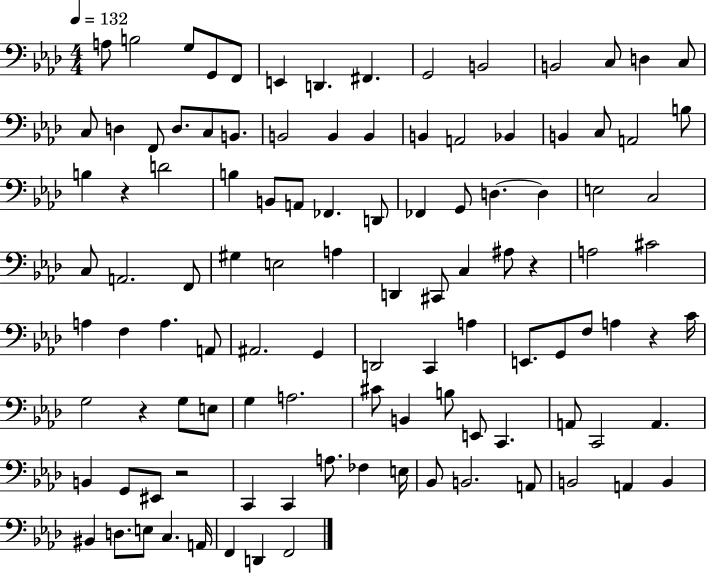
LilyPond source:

{
  \clef bass
  \numericTimeSignature
  \time 4/4
  \key aes \major
  \tempo 4 = 132
  a8 b2 g8 g,8 f,8 | e,4 d,4. fis,4. | g,2 b,2 | b,2 c8 d4 c8 | \break c8 d4 f,8 d8. c8 b,8. | b,2 b,4 b,4 | b,4 a,2 bes,4 | b,4 c8 a,2 b8 | \break b4 r4 d'2 | b4 b,8 a,8 fes,4. d,8 | fes,4 g,8 d4.~ d4 | e2 c2 | \break c8 a,2. f,8 | gis4 e2 a4 | d,4 cis,8 c4 ais8 r4 | a2 cis'2 | \break a4 f4 a4. a,8 | ais,2. g,4 | d,2 c,4 a4 | e,8. g,8 f8 a4 r4 c'16 | \break g2 r4 g8 e8 | g4 a2. | cis'8 b,4 b8 e,8 c,4. | a,8 c,2 a,4. | \break b,4 g,8 eis,8 r2 | c,4 c,4 a8. fes4 e16 | bes,8 b,2. a,8 | b,2 a,4 b,4 | \break bis,4 d8. e8 c4. a,16 | f,4 d,4 f,2 | \bar "|."
}